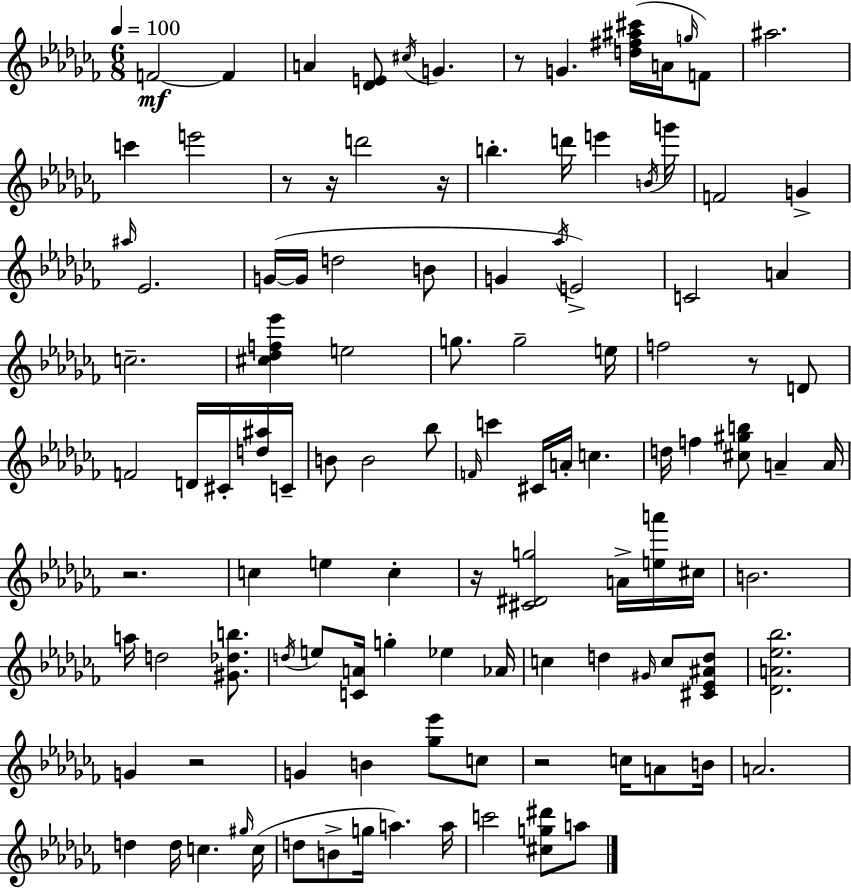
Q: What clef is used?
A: treble